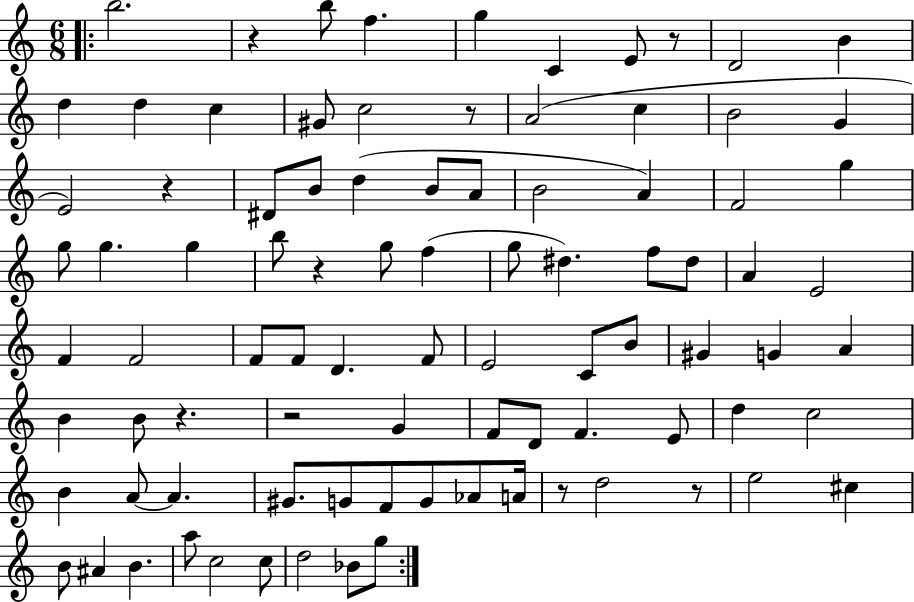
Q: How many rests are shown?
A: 9